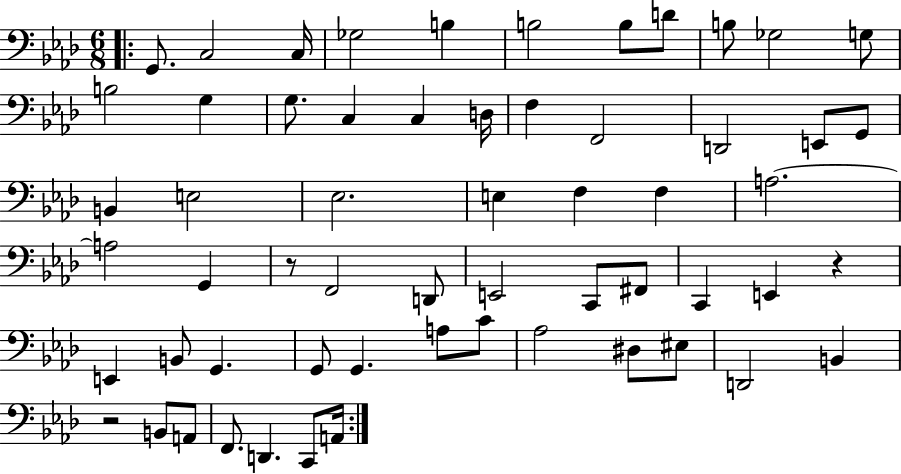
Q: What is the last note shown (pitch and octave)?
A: A2